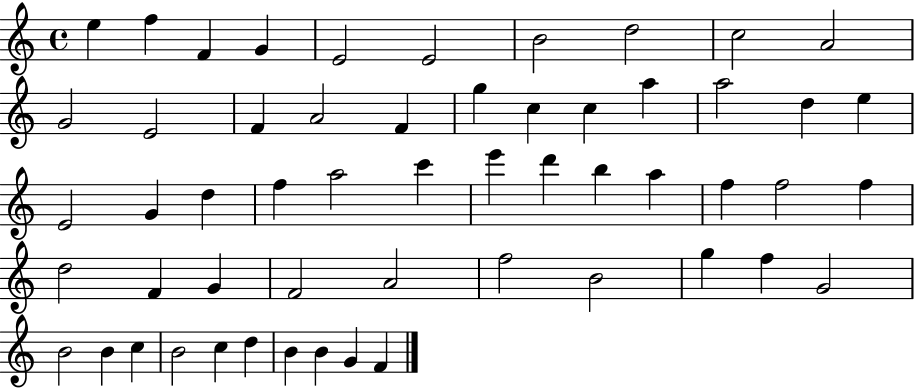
X:1
T:
M:C
L:1/8
K:C
e2 f2 F2 G2 | E4 E4 | B4 d4 | c4 A4 |
G4 E4 | F2 A4 F2 | g2 c2 c2 a2 | a4 d2 e2 |
E4 G2 d2 | f2 a4 c'2 | e'2 d'2 b2 a2 | f2 f4 f2 |
d4 F2 G2 | F4 A4 | f4 B4 | g2 f2 G4 |
B4 B2 c2 | B4 c2 d2 | B2 B2 G2 F2 |]